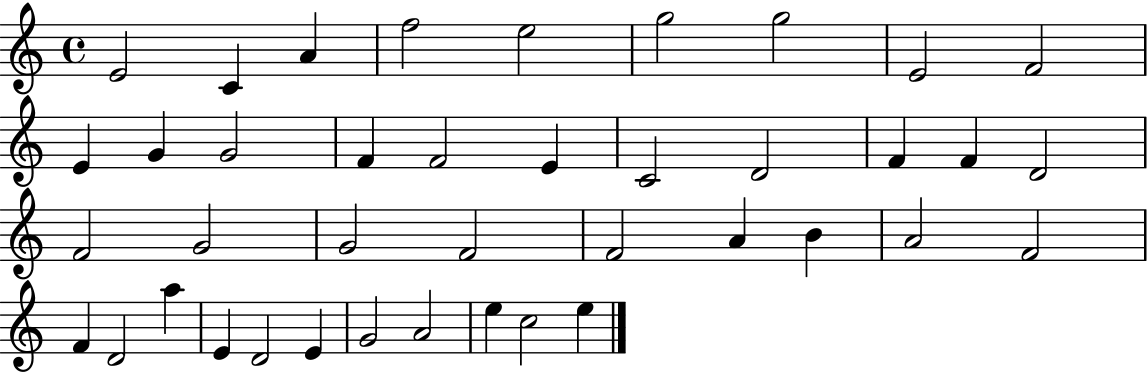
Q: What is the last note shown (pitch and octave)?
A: E5